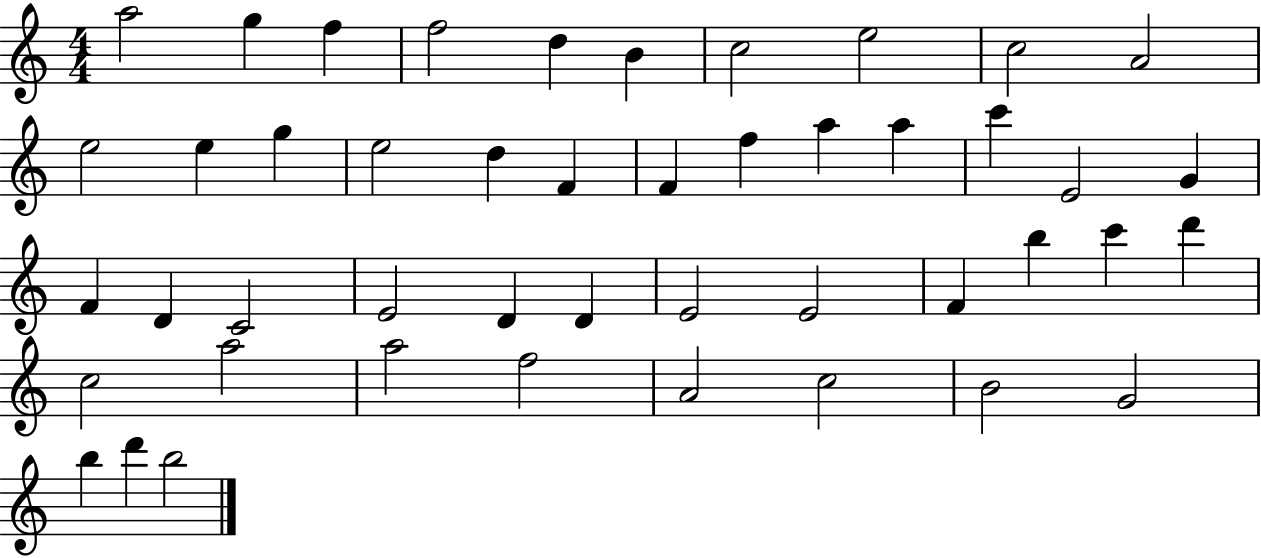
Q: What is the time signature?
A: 4/4